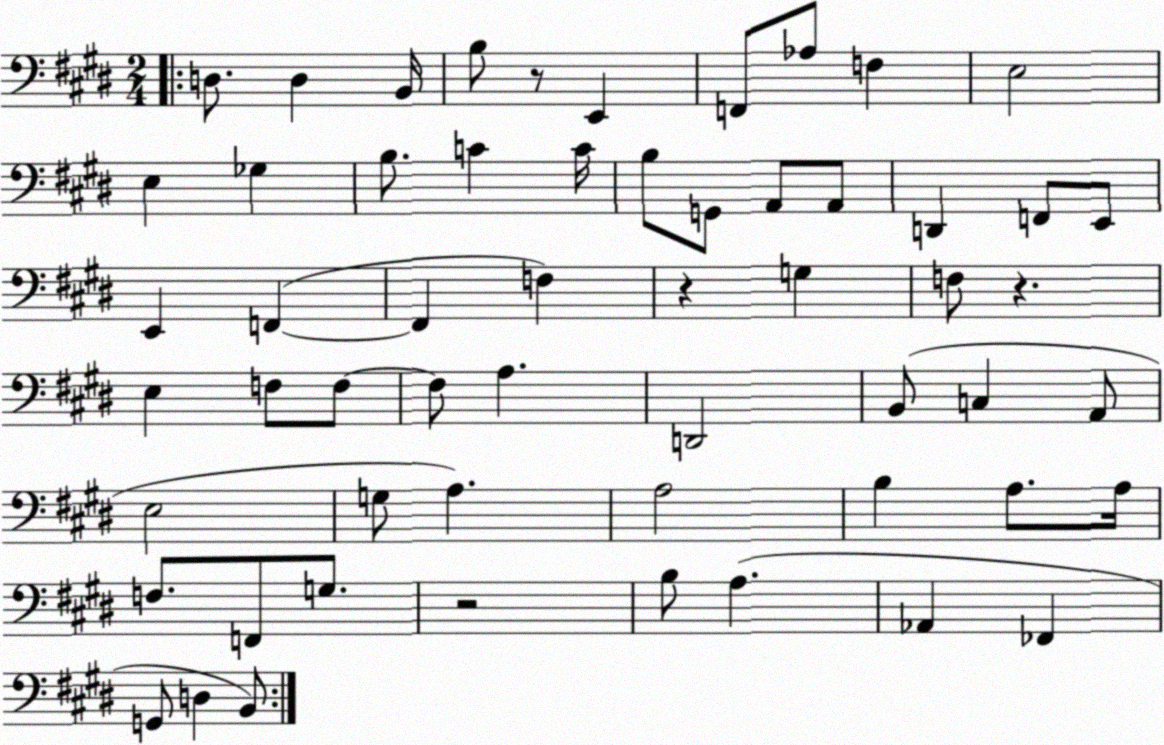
X:1
T:
M:2/4
L:1/8
K:E clef=bass
|: =D,3/2 =D,2 B,,/2 | B, z E,,2 | =F,, _A, =F,2 | E,4 |
E,2 _G,2 | B,3/2 =C2 =C/2 | B, =G,, A,, A,, | =D,,2 =F,, E,, |
E,,2 (=F,,2- | =F,,2 =F,2) | z2 =G,2 | =F, z3 |
E,2 =F, =F,- | =F, A,3 | =D,,4 | (B,, =C,2 A,, |
E,4 | =G, A,3) | A,4 | B,2 A,3/2 A,/2 |
=F,3/2 =F,, =G,3/2 | z4 | B, (A,3 | _A,,2 _F,,2 |
=G,, =D,2 B,,) :|